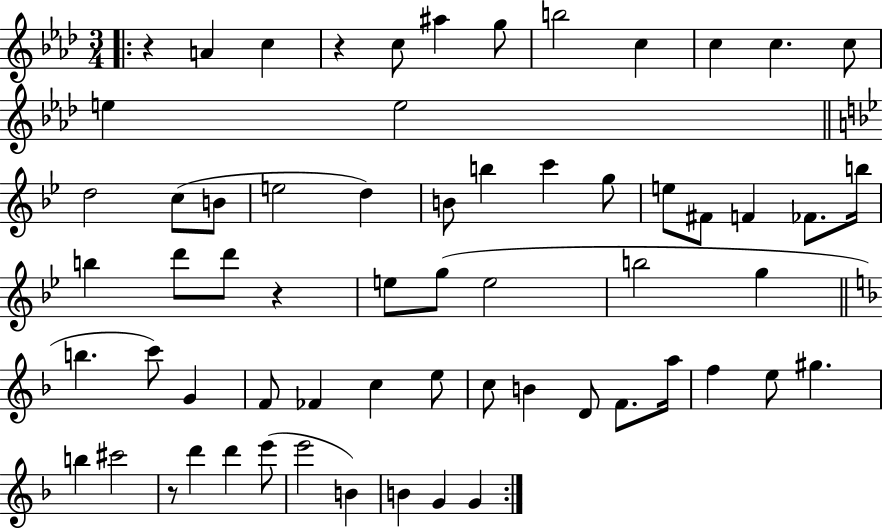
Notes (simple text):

R/q A4/q C5/q R/q C5/e A#5/q G5/e B5/h C5/q C5/q C5/q. C5/e E5/q E5/h D5/h C5/e B4/e E5/h D5/q B4/e B5/q C6/q G5/e E5/e F#4/e F4/q Fb4/e. B5/s B5/q D6/e D6/e R/q E5/e G5/e E5/h B5/h G5/q B5/q. C6/e G4/q F4/e Fb4/q C5/q E5/e C5/e B4/q D4/e F4/e. A5/s F5/q E5/e G#5/q. B5/q C#6/h R/e D6/q D6/q E6/e E6/h B4/q B4/q G4/q G4/q